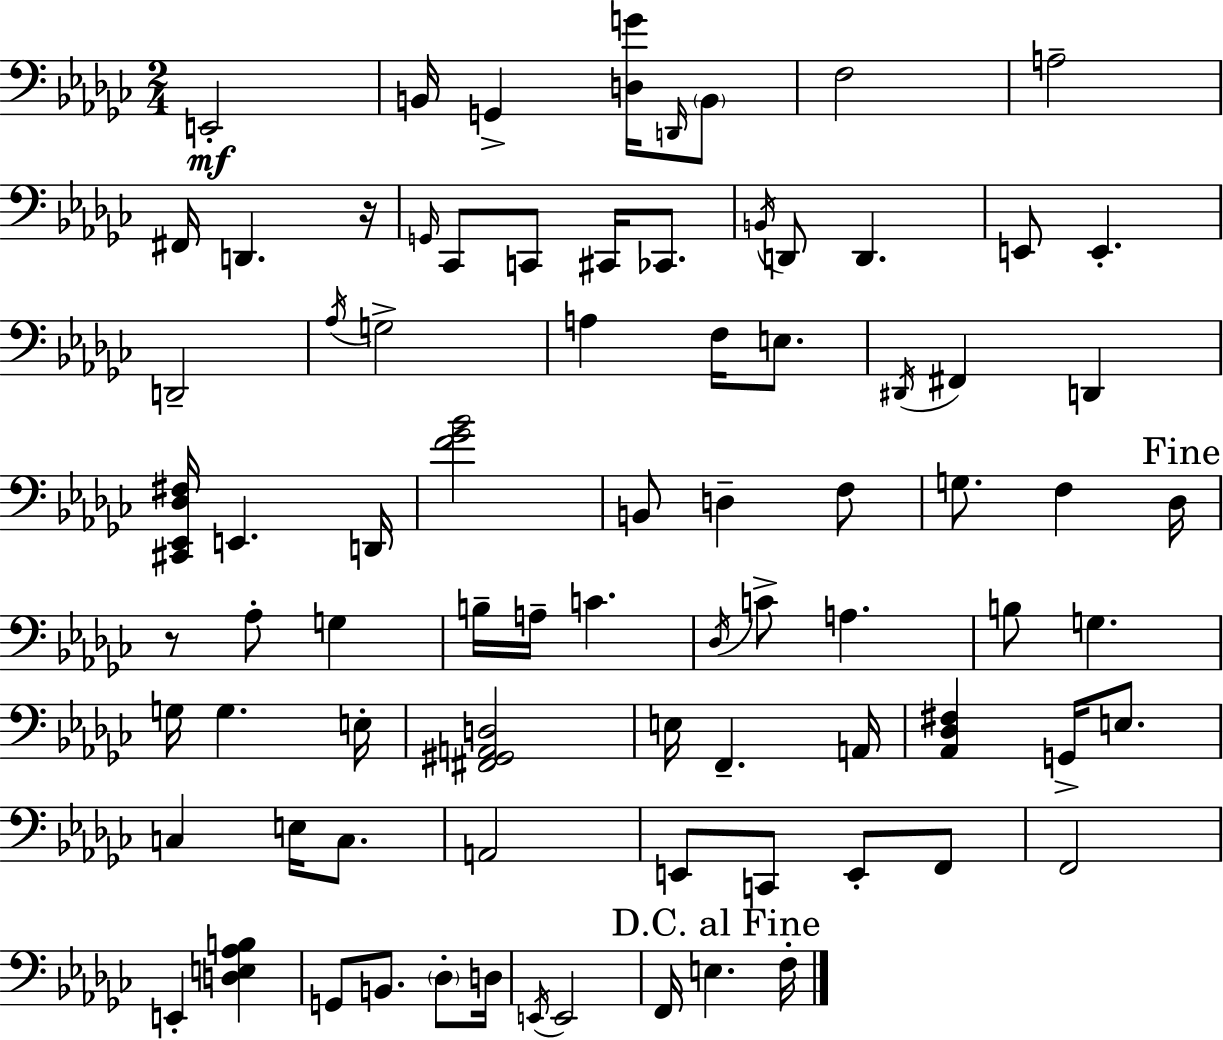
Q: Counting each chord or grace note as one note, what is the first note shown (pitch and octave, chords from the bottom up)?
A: E2